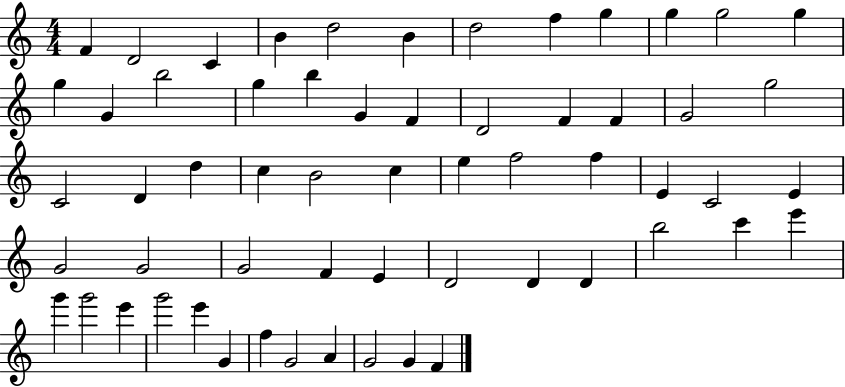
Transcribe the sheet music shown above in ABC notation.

X:1
T:
M:4/4
L:1/8
K:C
F2 D4 C2 | B2 d4 B2 | d4 f2 g2 | g2 g4 g2 |
g2 G2 b4 | g2 b2 G2 F2 | D4 F2 F2 | G4 g4 |
C4 D2 d2 | c2 B4 c2 | e2 f4 f2 | E2 C4 E2 |
G4 G4 | G4 F2 E2 | D4 D2 D2 | b4 c'2 e'2 |
g'2 g'4 e'2 | g'4 e'2 G2 | f2 G4 A2 | G4 G2 F2 |]